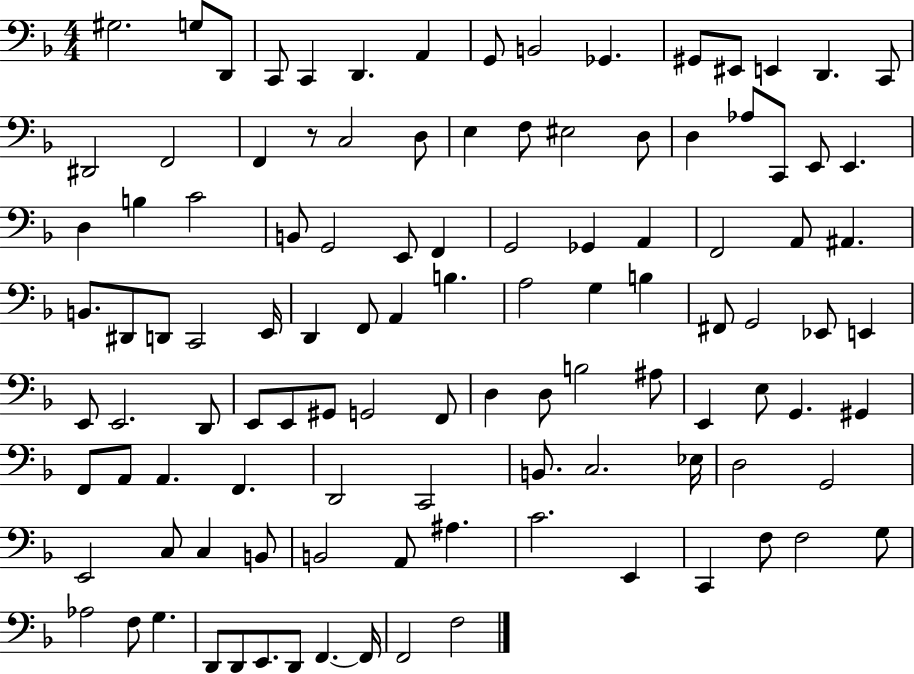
X:1
T:
M:4/4
L:1/8
K:F clef=bass
^G,6 =G, D,, | C,, C,,2 D,,3 A,,2 | G,, =B,,4 _G,,3 | ^G,, ^E,, =E,,2 D,,3 C,, |
^D,,4 F,,4 | F,,2 z C,4 D, | E,2 F, ^E,4 D, | D,2 _A, C,, E,, E,,3 |
D,2 =B,2 C4 | =B,, G,,4 E,, F,,2 | G,,4 _G,,2 A,,2 | F,,4 A,, ^A,,3 |
=B,,3/2 ^D,, =D,, C,,4 E,,/2 | D,,2 F,, A,,2 =B,3 | A,4 G,2 =B,2 | ^F,, G,,4 _E,, =E,,2 |
E,, E,,6 D,, | E,, E,, ^G,, =G,,4 F,, | D,2 D, =B,4 ^A, | E,,2 E, G,,3 ^G,,2 |
F,, A,, A,,3 F,,3 | D,,4 C,,4 | =B,,3/2 C,6 _E,/2 | D,4 G,,4 |
E,,4 C, C,2 =B,, | =B,,4 A,, ^A,3 | C6 E,,2 | C,,2 F, F,4 G, |
_A,4 F, G,3 | D,, D,, E,,3/2 D,, F,,3- F,,/2 | F,,4 F,4 |]